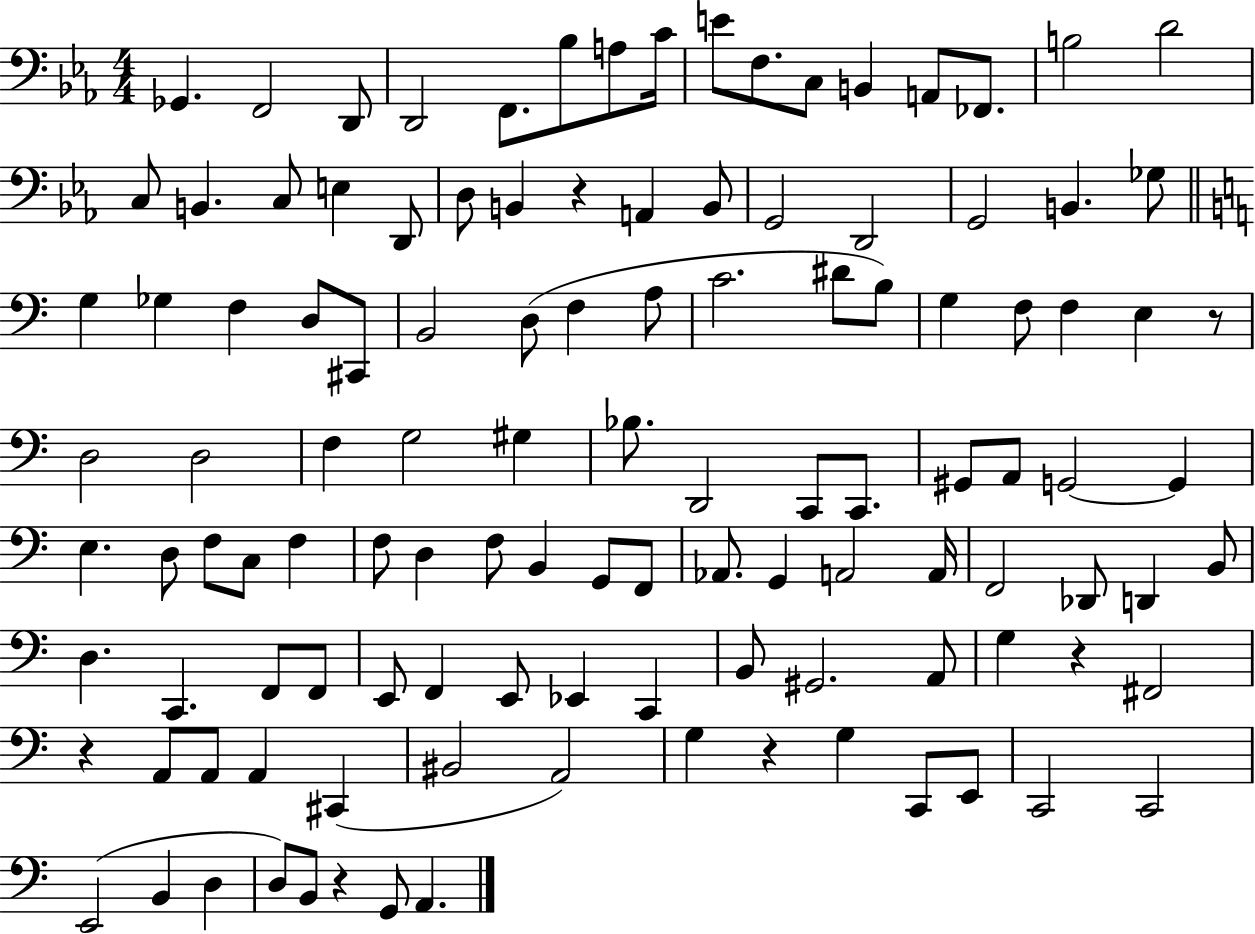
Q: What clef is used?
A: bass